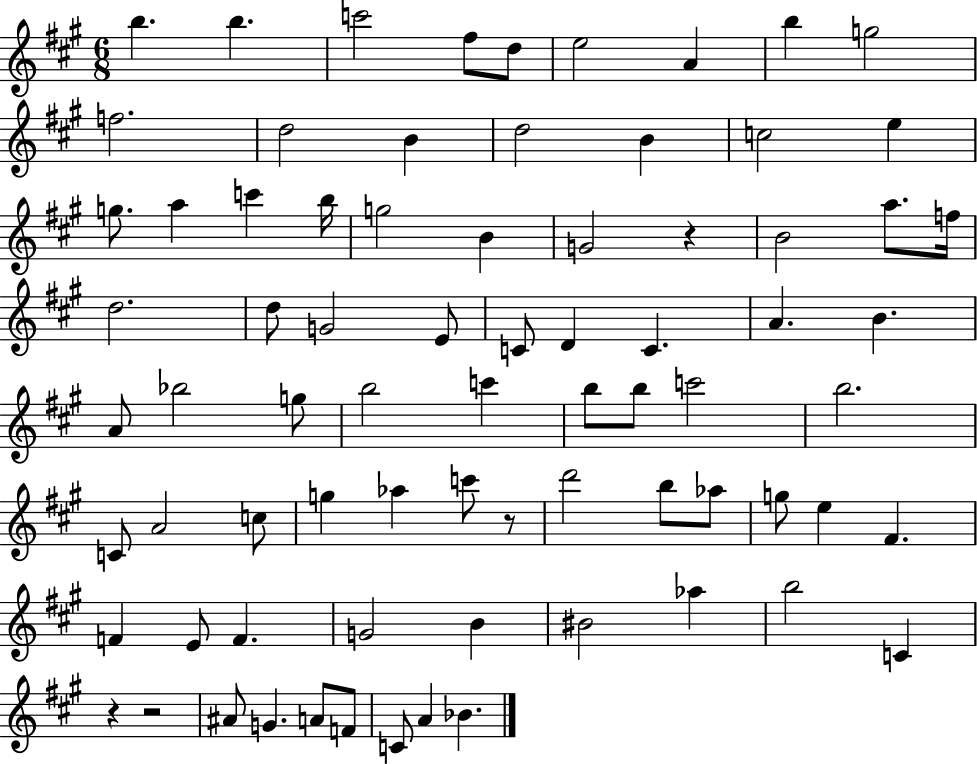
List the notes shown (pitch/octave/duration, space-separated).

B5/q. B5/q. C6/h F#5/e D5/e E5/h A4/q B5/q G5/h F5/h. D5/h B4/q D5/h B4/q C5/h E5/q G5/e. A5/q C6/q B5/s G5/h B4/q G4/h R/q B4/h A5/e. F5/s D5/h. D5/e G4/h E4/e C4/e D4/q C4/q. A4/q. B4/q. A4/e Bb5/h G5/e B5/h C6/q B5/e B5/e C6/h B5/h. C4/e A4/h C5/e G5/q Ab5/q C6/e R/e D6/h B5/e Ab5/e G5/e E5/q F#4/q. F4/q E4/e F4/q. G4/h B4/q B#4/h Ab5/q B5/h C4/q R/q R/h A#4/e G4/q. A4/e F4/e C4/e A4/q Bb4/q.